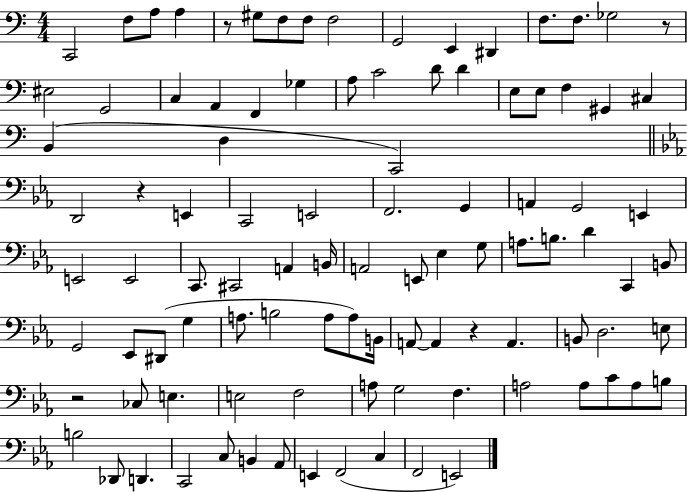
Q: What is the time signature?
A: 4/4